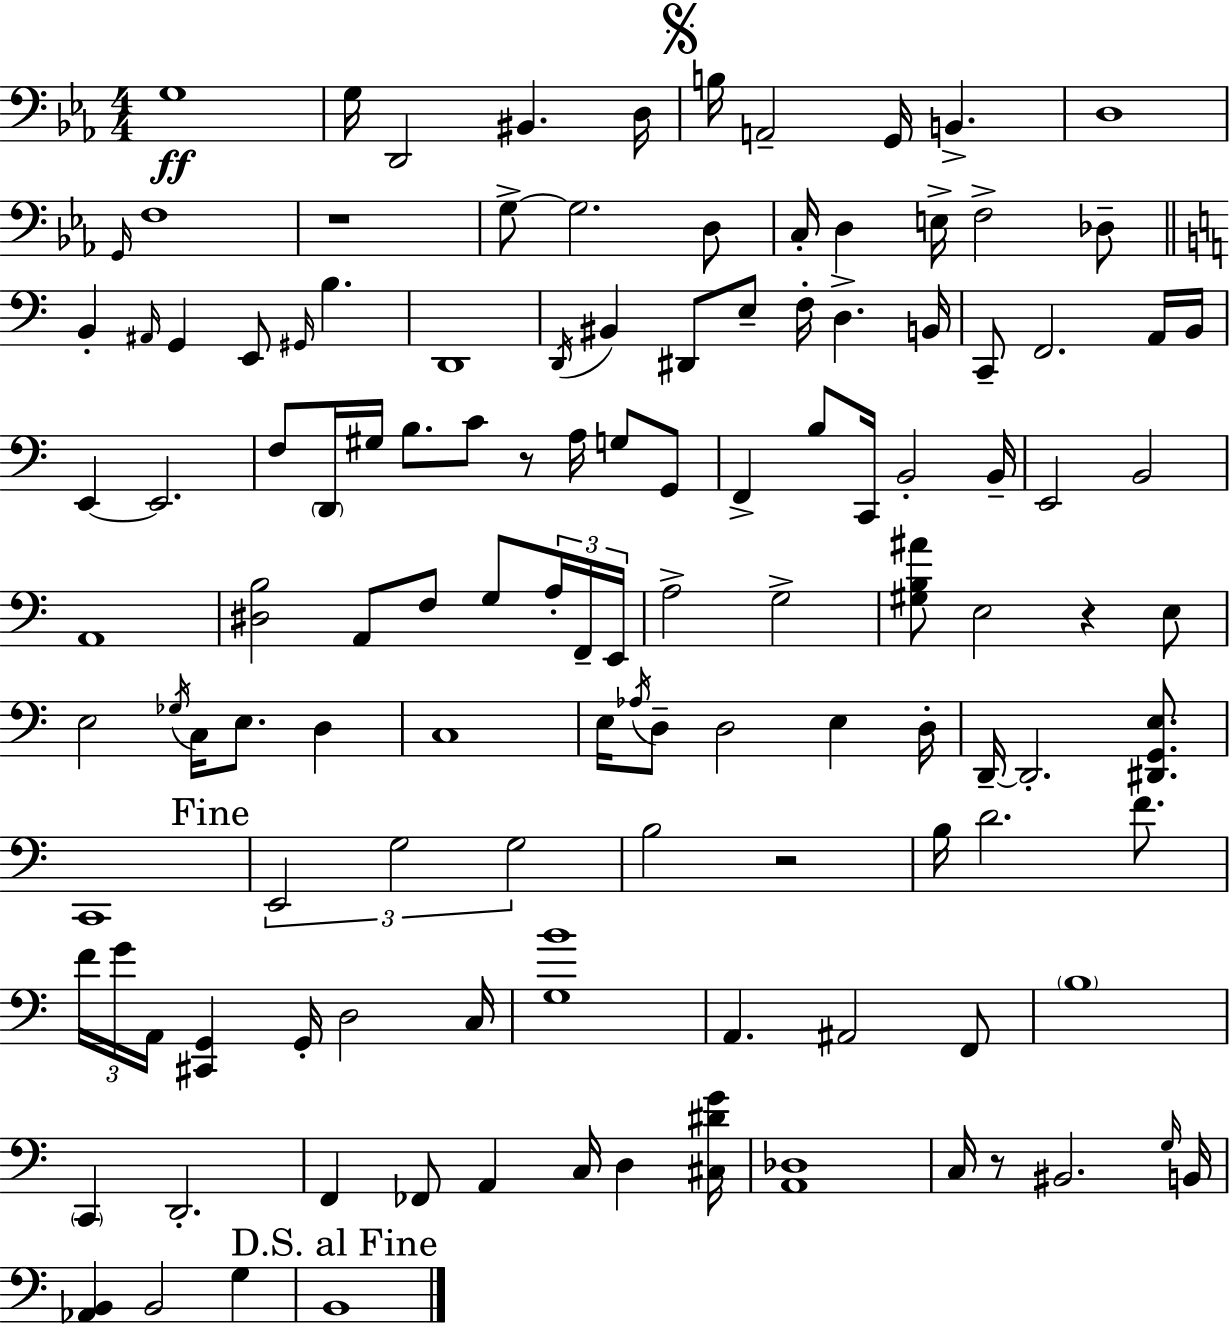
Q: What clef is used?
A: bass